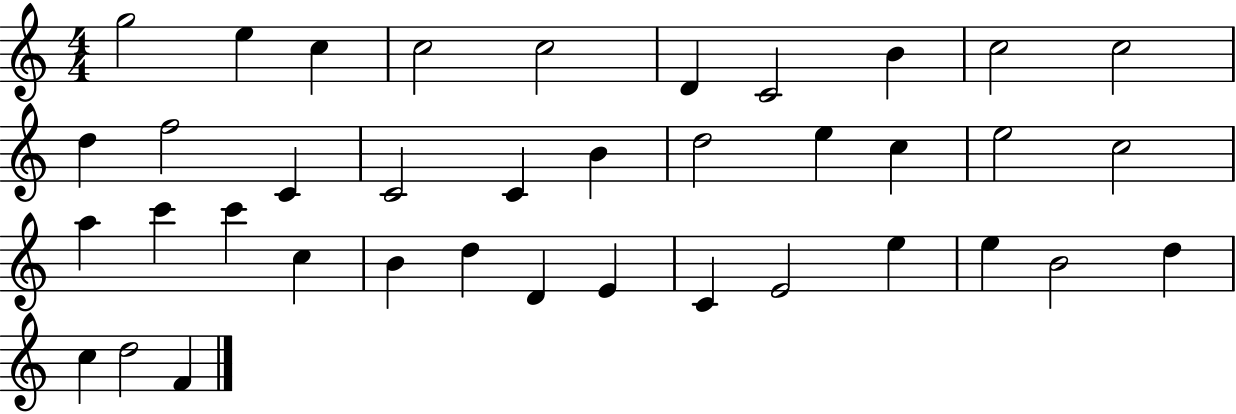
{
  \clef treble
  \numericTimeSignature
  \time 4/4
  \key c \major
  g''2 e''4 c''4 | c''2 c''2 | d'4 c'2 b'4 | c''2 c''2 | \break d''4 f''2 c'4 | c'2 c'4 b'4 | d''2 e''4 c''4 | e''2 c''2 | \break a''4 c'''4 c'''4 c''4 | b'4 d''4 d'4 e'4 | c'4 e'2 e''4 | e''4 b'2 d''4 | \break c''4 d''2 f'4 | \bar "|."
}